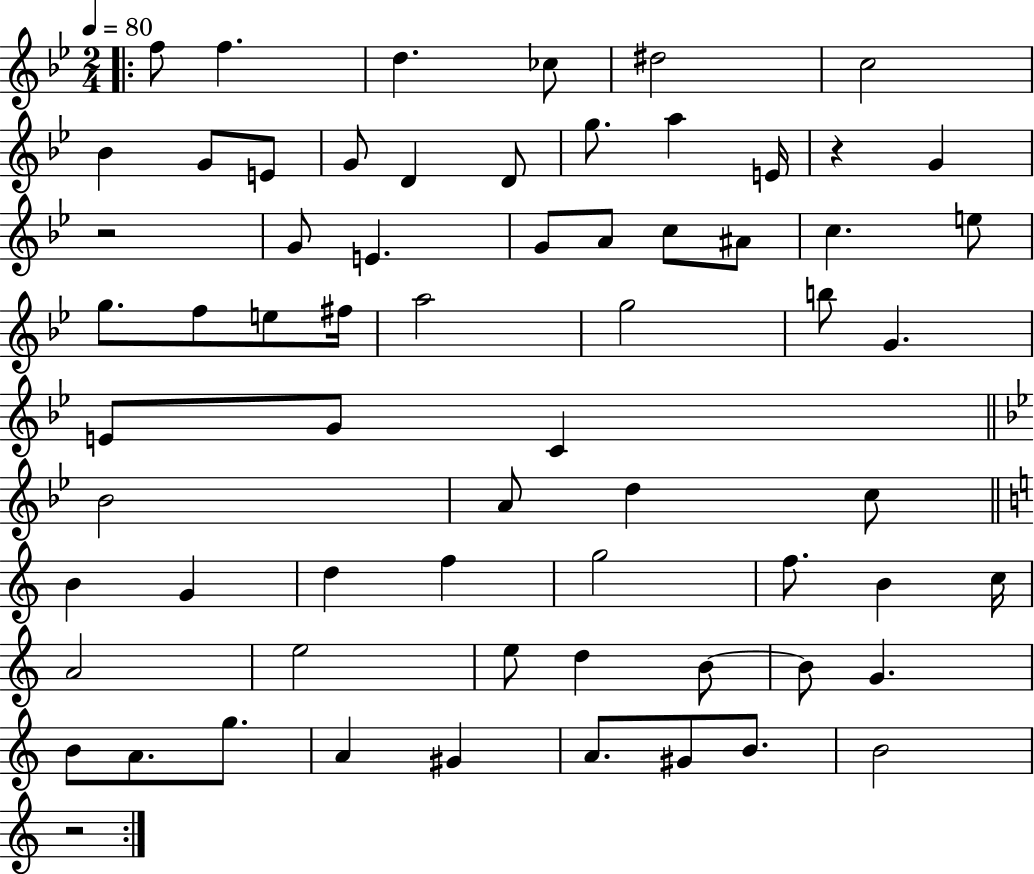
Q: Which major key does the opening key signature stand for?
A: Bb major